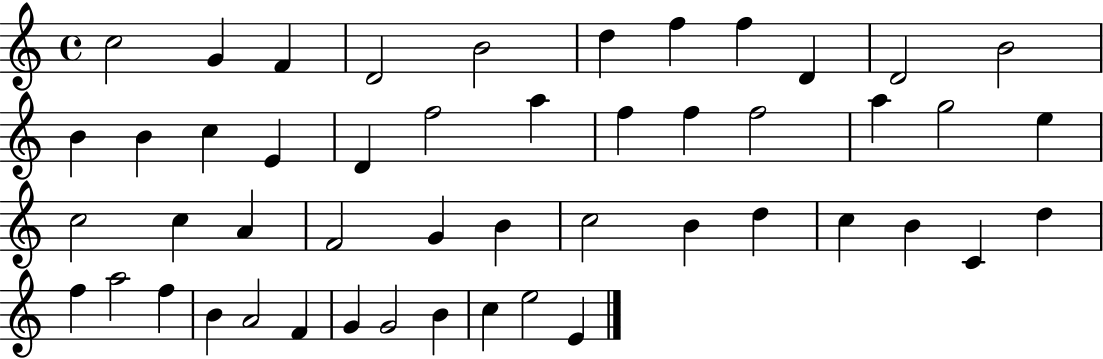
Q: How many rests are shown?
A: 0